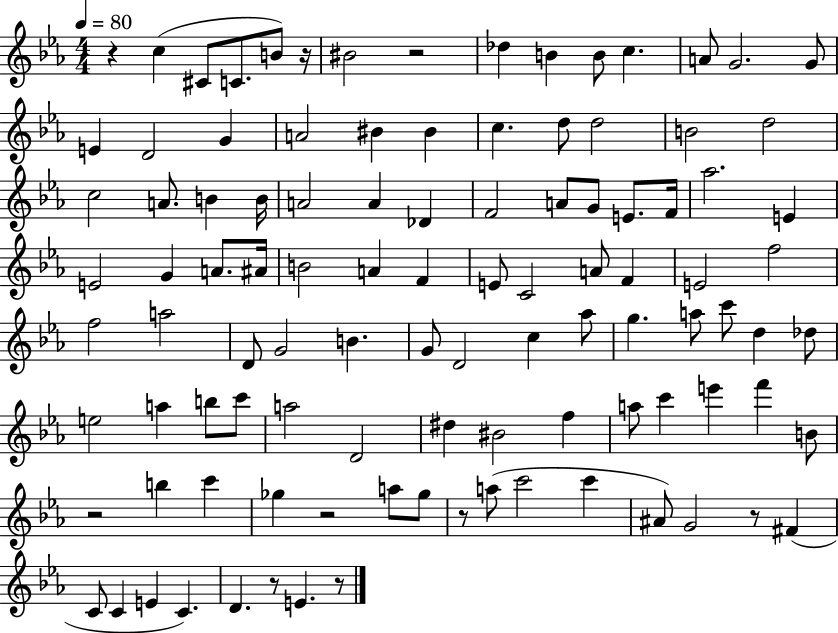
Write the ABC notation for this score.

X:1
T:
M:4/4
L:1/8
Q:1/4=80
K:Eb
z2 (c2 ^C =C3/2 =B) z/2 | ^B4 z4 | _d2 =B2 =B c3 | =A G6 G |
=E2 D4 G2 | =A4 ^B2 ^B2 | c3 d d4 | =B4 d4 |
c4 =A3/2 =B2 =B/2 | =A4 =A2 _D2 | F4 =A G =E3/2 F/2 | a6 =E2 |
=E4 G2 =A3/2 ^A/2 | =B4 =A2 F2 | =E C4 =A F2 | =E4 f4 |
f4 =a4 | D G4 =B3 | G D4 c2 a | g3 =a c' d2 _d |
=e4 =a2 =b c' | =a4 D4 | ^d2 ^B4 f2 | =a c'2 =e'2 f'2 =B |
z4 =b2 c'2 | _g2 z4 =a _g | z (=a c'4 c'2 | ^A) G4 z (^F2 |
C C2 =E2 C3) | D3 z =E3 z |]